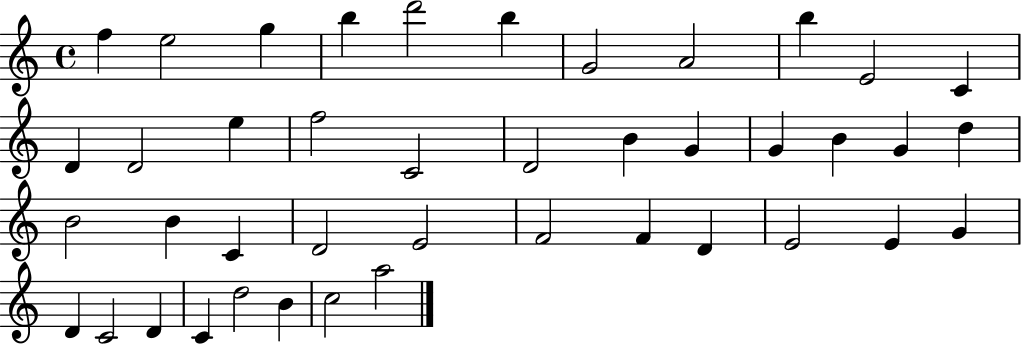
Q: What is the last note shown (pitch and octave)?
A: A5